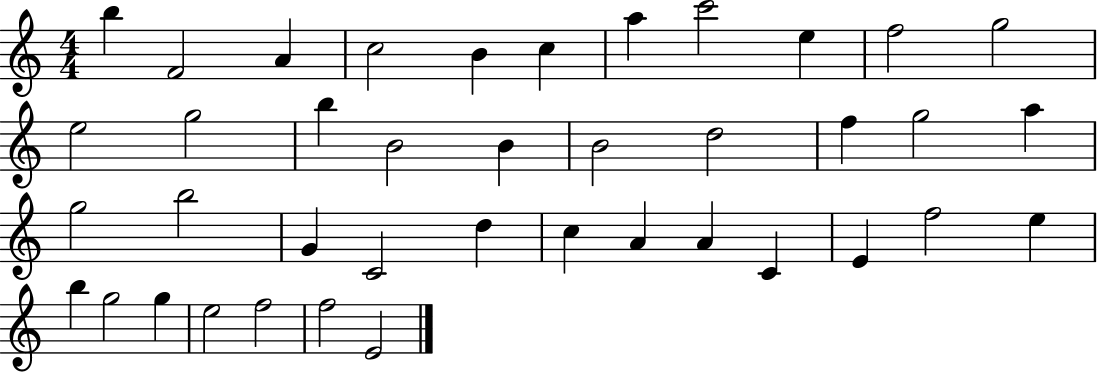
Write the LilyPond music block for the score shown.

{
  \clef treble
  \numericTimeSignature
  \time 4/4
  \key c \major
  b''4 f'2 a'4 | c''2 b'4 c''4 | a''4 c'''2 e''4 | f''2 g''2 | \break e''2 g''2 | b''4 b'2 b'4 | b'2 d''2 | f''4 g''2 a''4 | \break g''2 b''2 | g'4 c'2 d''4 | c''4 a'4 a'4 c'4 | e'4 f''2 e''4 | \break b''4 g''2 g''4 | e''2 f''2 | f''2 e'2 | \bar "|."
}